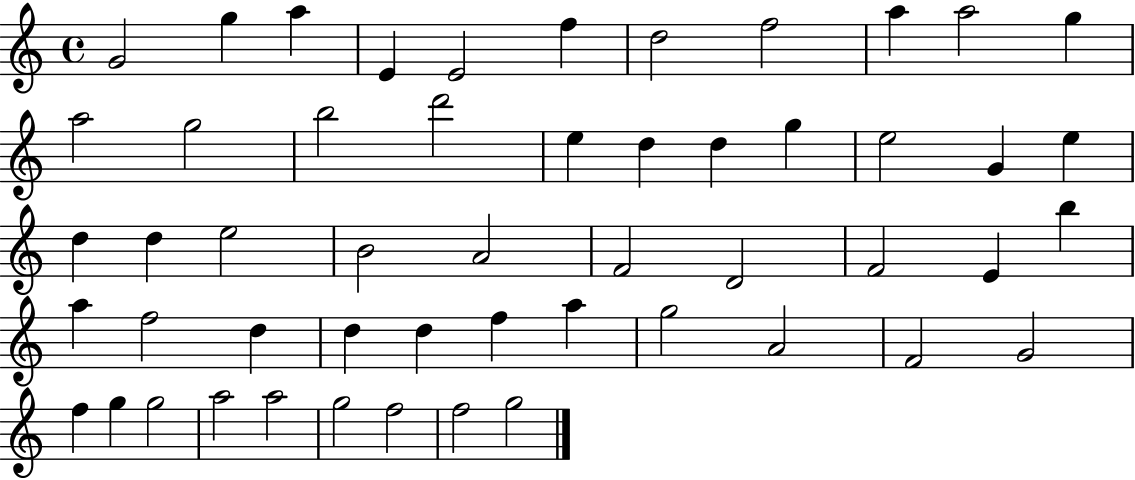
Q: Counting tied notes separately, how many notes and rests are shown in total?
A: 52